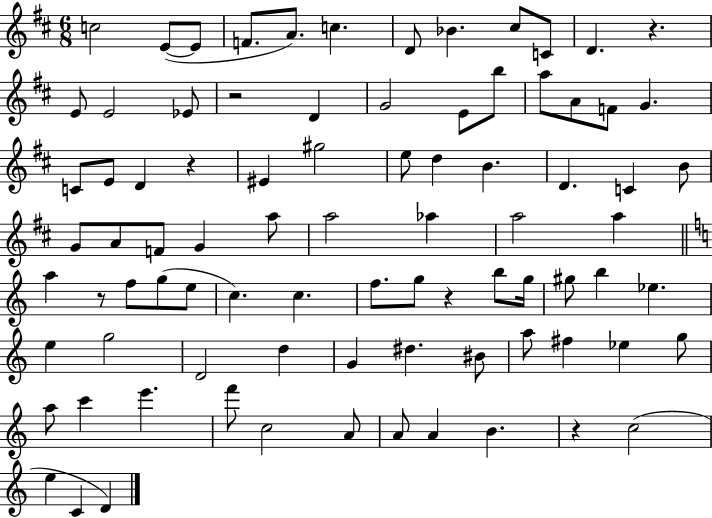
X:1
T:
M:6/8
L:1/8
K:D
=c4 (E- E | =F3/2 A3/2) =c3 | D _B3 c =C | D3 z3 |
E E4 _E | z4 D2 | G4 E b | a A =F G3 |
=C E D2 z2 | ^E2 ^g4 | e d2 B3 | D3 =C2 B |
G A =F G2 a | a4 _a2 | a4 a2 ||
K:C
a2 z f (g e | c3) c3 | f3/2 g z2 b g/2 | ^g b2 _e3 |
e2 g4 | D4 d2 | G2 ^d3 ^B | a ^f2 _e2 g |
a c'2 e'3 | f' c4 A | A A2 B3 | z2 (c4 |
e2 C2 D2) |]